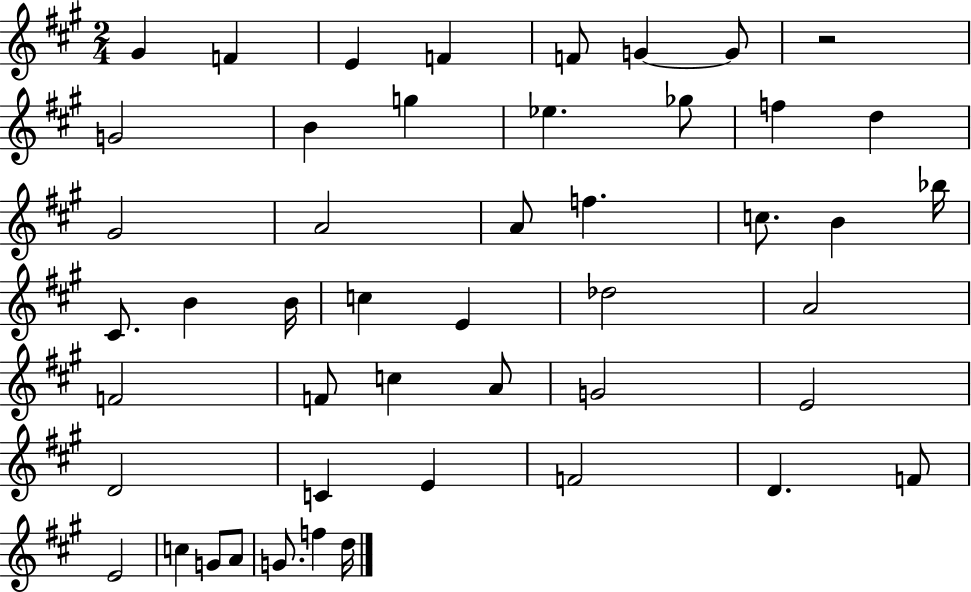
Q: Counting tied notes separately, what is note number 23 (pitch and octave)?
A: B4